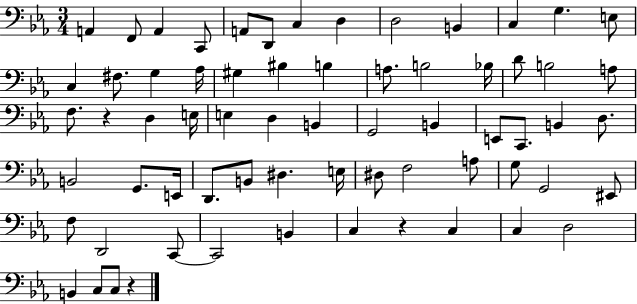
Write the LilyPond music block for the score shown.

{
  \clef bass
  \numericTimeSignature
  \time 3/4
  \key ees \major
  a,4 f,8 a,4 c,8 | a,8 d,8 c4 d4 | d2 b,4 | c4 g4. e8 | \break c4 fis8. g4 aes16 | gis4 bis4 b4 | a8. b2 bes16 | d'8 b2 a8 | \break f8. r4 d4 e16 | e4 d4 b,4 | g,2 b,4 | e,8 c,8. b,4 d8. | \break b,2 g,8. e,16 | d,8. b,8 dis4. e16 | dis8 f2 a8 | g8 g,2 eis,8 | \break f8 d,2 c,8~ | c,2 b,4 | c4 r4 c4 | c4 d2 | \break b,4 c8 c8 r4 | \bar "|."
}